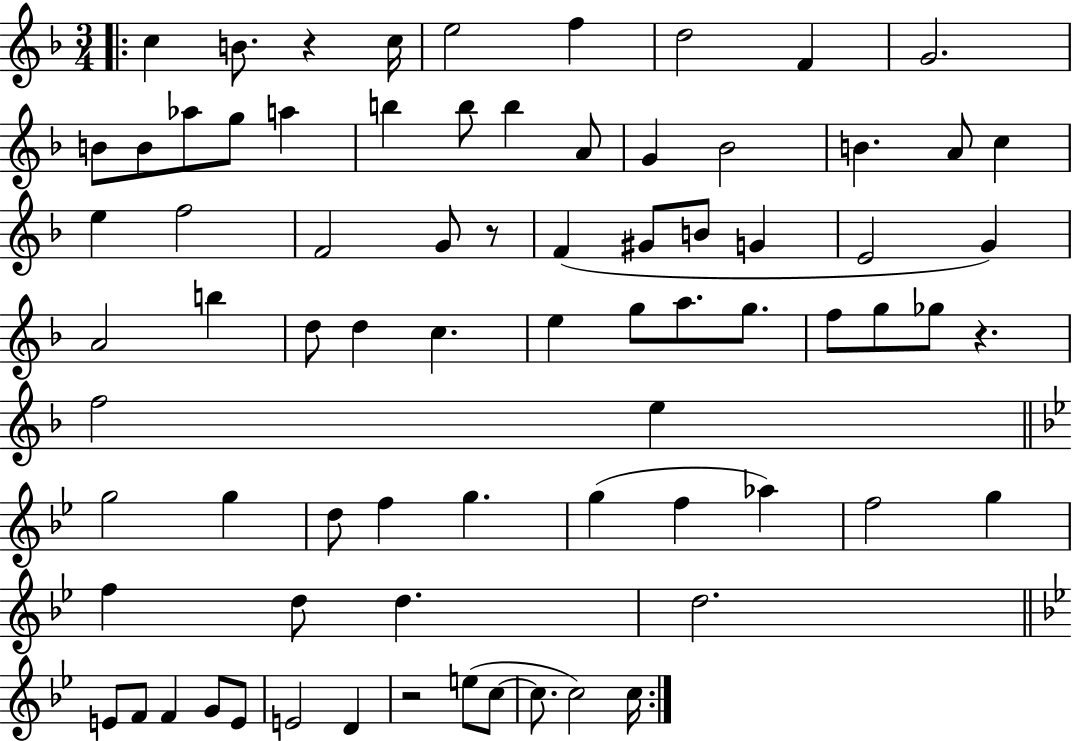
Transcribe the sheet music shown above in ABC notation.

X:1
T:
M:3/4
L:1/8
K:F
|: c2 =B3/2 z2 c/2 | e4 f2 | d4 F2 | G6 |
=B =B _a g =a2 | =b2 =b =b2 A | G2 B4 | =B3 A c2 |
e2 f4 | F4 G z | (F2 ^G =B =G2 | E4 G2) |
A4 =b2 | d d2 c3 | e2 g a3/2 g3/2 | f g _g z3 |
f4 e2 ||
K:Gm
g4 g2 | d f2 g3 | (g2 f2 _a2) | f4 g2 |
f2 d d3 | d6 ||
K:Gm
=E F F2 G =E | =E4 D2 | z4 (=e c- | c3/2 c4) c/2 :|